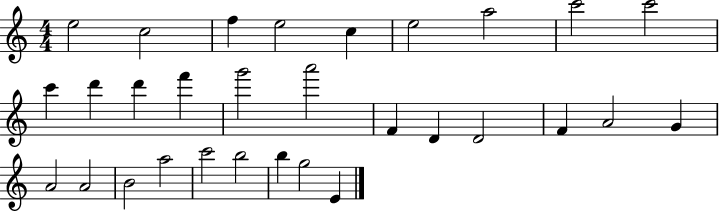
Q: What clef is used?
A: treble